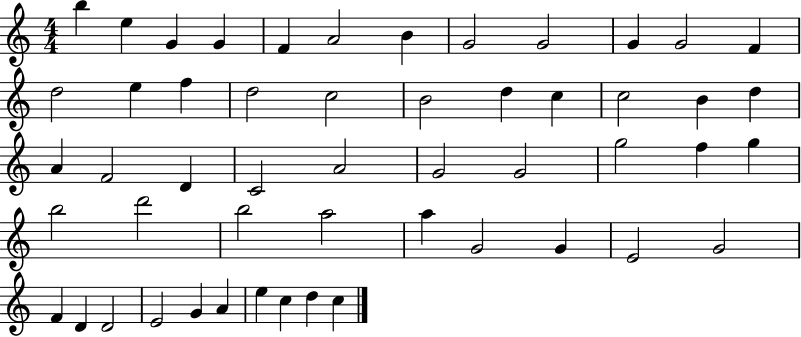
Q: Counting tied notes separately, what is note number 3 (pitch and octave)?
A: G4